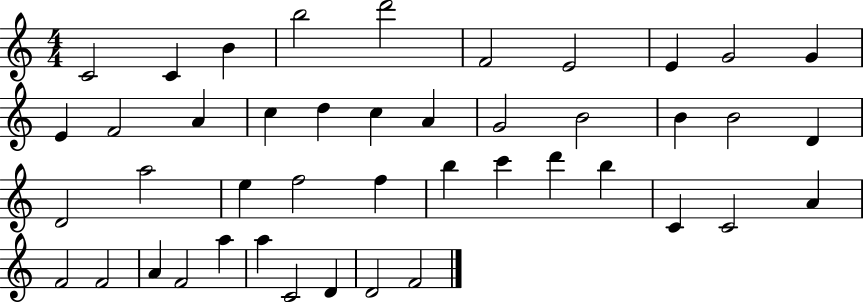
X:1
T:
M:4/4
L:1/8
K:C
C4 C2 B2 | b4 d'4 | F4 E4 | E2 G4 G2 |
E2 F4 A2 | c2 d2 c2 A2 | G4 B4 | B2 B4 D2 |
D4 a4 | e2 f4 f2 | b2 c'2 d'2 b2 | C2 C4 A2 |
F4 F4 | A2 F4 a2 | a2 C4 D2 | D4 F4 |]